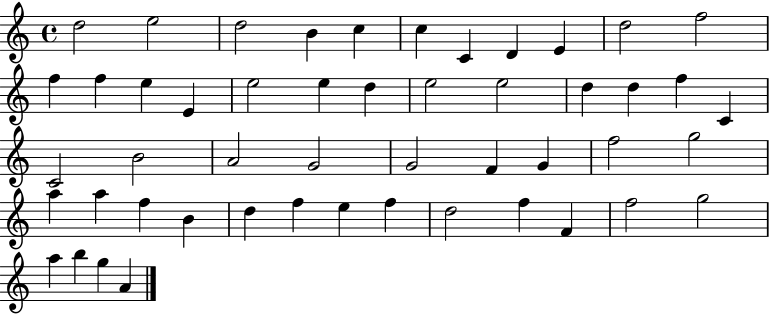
D5/h E5/h D5/h B4/q C5/q C5/q C4/q D4/q E4/q D5/h F5/h F5/q F5/q E5/q E4/q E5/h E5/q D5/q E5/h E5/h D5/q D5/q F5/q C4/q C4/h B4/h A4/h G4/h G4/h F4/q G4/q F5/h G5/h A5/q A5/q F5/q B4/q D5/q F5/q E5/q F5/q D5/h F5/q F4/q F5/h G5/h A5/q B5/q G5/q A4/q